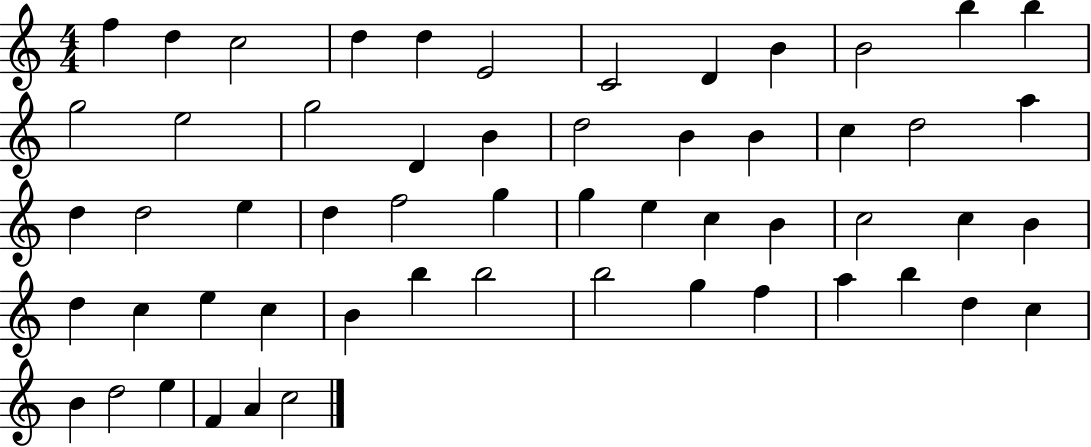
F5/q D5/q C5/h D5/q D5/q E4/h C4/h D4/q B4/q B4/h B5/q B5/q G5/h E5/h G5/h D4/q B4/q D5/h B4/q B4/q C5/q D5/h A5/q D5/q D5/h E5/q D5/q F5/h G5/q G5/q E5/q C5/q B4/q C5/h C5/q B4/q D5/q C5/q E5/q C5/q B4/q B5/q B5/h B5/h G5/q F5/q A5/q B5/q D5/q C5/q B4/q D5/h E5/q F4/q A4/q C5/h